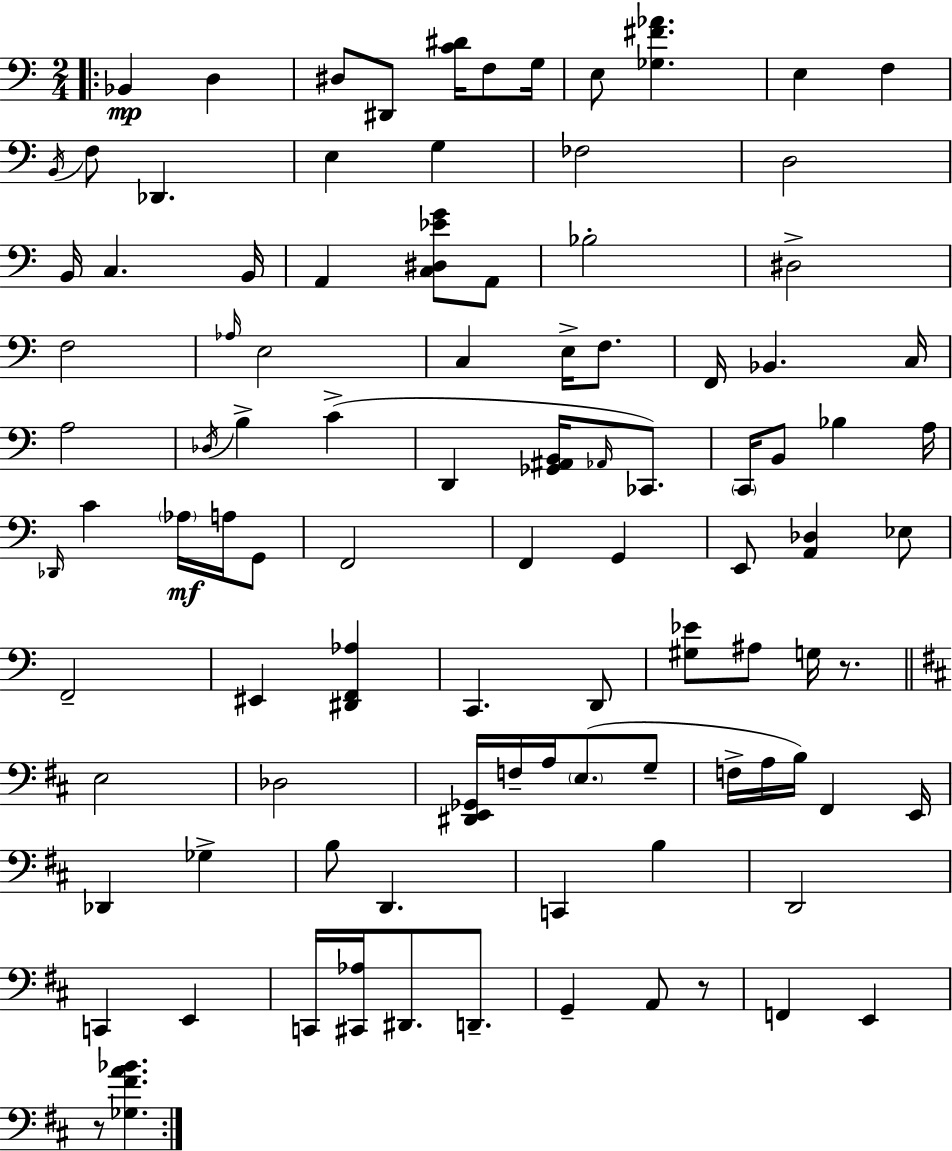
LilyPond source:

{
  \clef bass
  \numericTimeSignature
  \time 2/4
  \key a \minor
  \repeat volta 2 { \bar ".|:" bes,4\mp d4 | dis8 dis,8 <c' dis'>16 f8 g16 | e8 <ges fis' aes'>4. | e4 f4 | \break \acciaccatura { b,16 } f8 des,4. | e4 g4 | fes2 | d2 | \break b,16 c4. b,16 | a,4 <c dis ees' g'>8 a,8 | bes2-. | dis2-> | \break f2 | \grace { aes16 } e2 | c4 e16-> f8. | f,16 bes,4. c16 | \break a2 | \acciaccatura { des16 } b4-> c'4->( | d,4 <ges, ais, b,>16 \grace { aes,16 } ces,8.) | \parenthesize c,16 b,8 bes4 a16 | \break \grace { des,16 } c'4 \parenthesize aes16\mf a16 g,8 | f,2 | f,4 g,4 | e,8 <a, des>4 ees8 | \break f,2-- | eis,4 <dis, f, aes>4 | c,4. d,8 | <gis ees'>8 ais8 g16 r8. | \break \bar "||" \break \key d \major e2 | des2 | <dis, e, ges,>16 f16-- a16 \parenthesize e8.( g8-- | f16-> a16 b16) fis,4 e,16 | \break des,4 ges4-> | b8 d,4. | c,4 b4 | d,2 | \break c,4 e,4 | c,16 <cis, aes>16 dis,8. d,8.-- | g,4-- a,8 r8 | f,4 e,4 | \break r8 <ges fis' a' bes'>4. | }
}